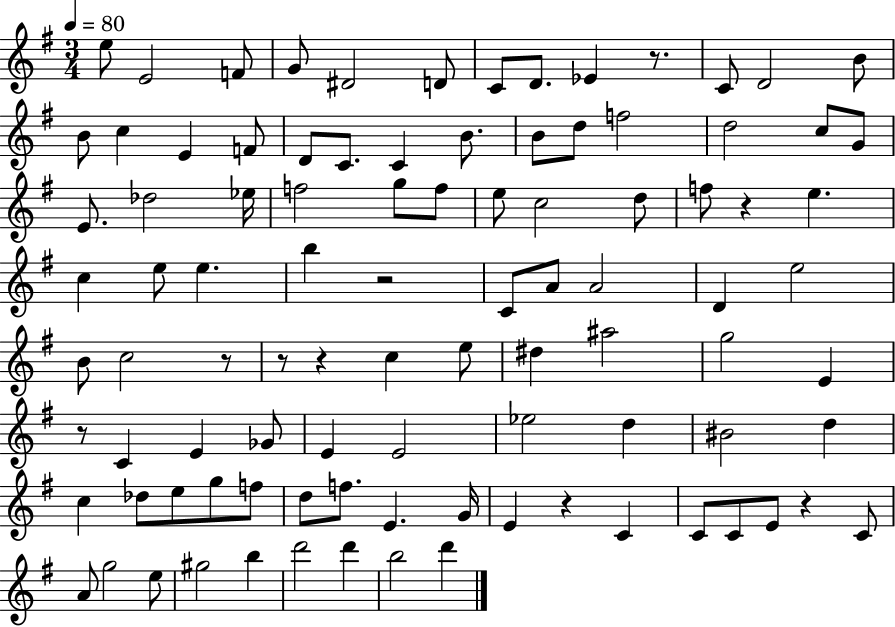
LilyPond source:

{
  \clef treble
  \numericTimeSignature
  \time 3/4
  \key g \major
  \tempo 4 = 80
  e''8 e'2 f'8 | g'8 dis'2 d'8 | c'8 d'8. ees'4 r8. | c'8 d'2 b'8 | \break b'8 c''4 e'4 f'8 | d'8 c'8. c'4 b'8. | b'8 d''8 f''2 | d''2 c''8 g'8 | \break e'8. des''2 ees''16 | f''2 g''8 f''8 | e''8 c''2 d''8 | f''8 r4 e''4. | \break c''4 e''8 e''4. | b''4 r2 | c'8 a'8 a'2 | d'4 e''2 | \break b'8 c''2 r8 | r8 r4 c''4 e''8 | dis''4 ais''2 | g''2 e'4 | \break r8 c'4 e'4 ges'8 | e'4 e'2 | ees''2 d''4 | bis'2 d''4 | \break c''4 des''8 e''8 g''8 f''8 | d''8 f''8. e'4. g'16 | e'4 r4 c'4 | c'8 c'8 e'8 r4 c'8 | \break a'8 g''2 e''8 | gis''2 b''4 | d'''2 d'''4 | b''2 d'''4 | \break \bar "|."
}